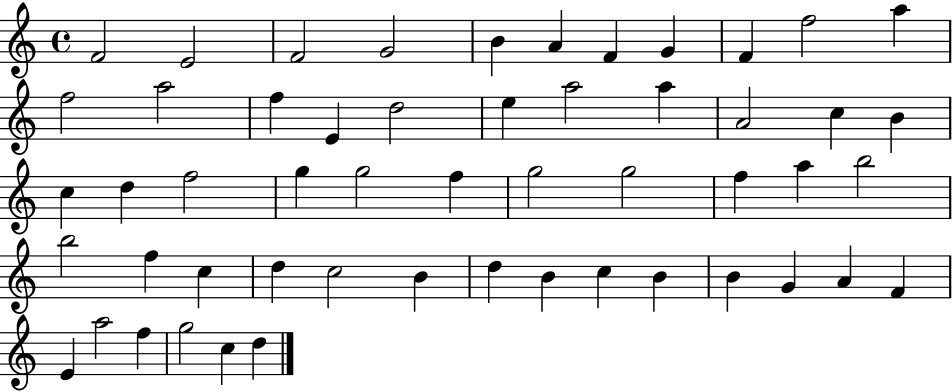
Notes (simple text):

F4/h E4/h F4/h G4/h B4/q A4/q F4/q G4/q F4/q F5/h A5/q F5/h A5/h F5/q E4/q D5/h E5/q A5/h A5/q A4/h C5/q B4/q C5/q D5/q F5/h G5/q G5/h F5/q G5/h G5/h F5/q A5/q B5/h B5/h F5/q C5/q D5/q C5/h B4/q D5/q B4/q C5/q B4/q B4/q G4/q A4/q F4/q E4/q A5/h F5/q G5/h C5/q D5/q